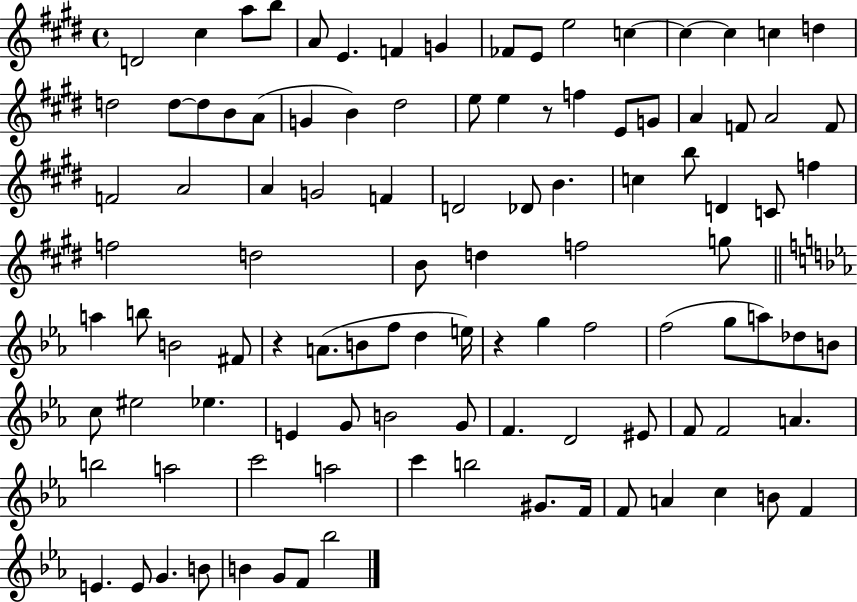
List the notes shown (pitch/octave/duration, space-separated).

D4/h C#5/q A5/e B5/e A4/e E4/q. F4/q G4/q Fb4/e E4/e E5/h C5/q C5/q C5/q C5/q D5/q D5/h D5/e D5/e B4/e A4/e G4/q B4/q D#5/h E5/e E5/q R/e F5/q E4/e G4/e A4/q F4/e A4/h F4/e F4/h A4/h A4/q G4/h F4/q D4/h Db4/e B4/q. C5/q B5/e D4/q C4/e F5/q F5/h D5/h B4/e D5/q F5/h G5/e A5/q B5/e B4/h F#4/e R/q A4/e. B4/e F5/e D5/q E5/s R/q G5/q F5/h F5/h G5/e A5/e Db5/e B4/e C5/e E#5/h Eb5/q. E4/q G4/e B4/h G4/e F4/q. D4/h E#4/e F4/e F4/h A4/q. B5/h A5/h C6/h A5/h C6/q B5/h G#4/e. F4/s F4/e A4/q C5/q B4/e F4/q E4/q. E4/e G4/q. B4/e B4/q G4/e F4/e Bb5/h